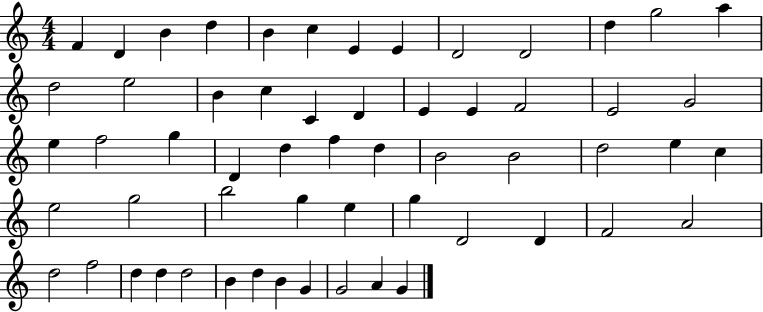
F4/q D4/q B4/q D5/q B4/q C5/q E4/q E4/q D4/h D4/h D5/q G5/h A5/q D5/h E5/h B4/q C5/q C4/q D4/q E4/q E4/q F4/h E4/h G4/h E5/q F5/h G5/q D4/q D5/q F5/q D5/q B4/h B4/h D5/h E5/q C5/q E5/h G5/h B5/h G5/q E5/q G5/q D4/h D4/q F4/h A4/h D5/h F5/h D5/q D5/q D5/h B4/q D5/q B4/q G4/q G4/h A4/q G4/q